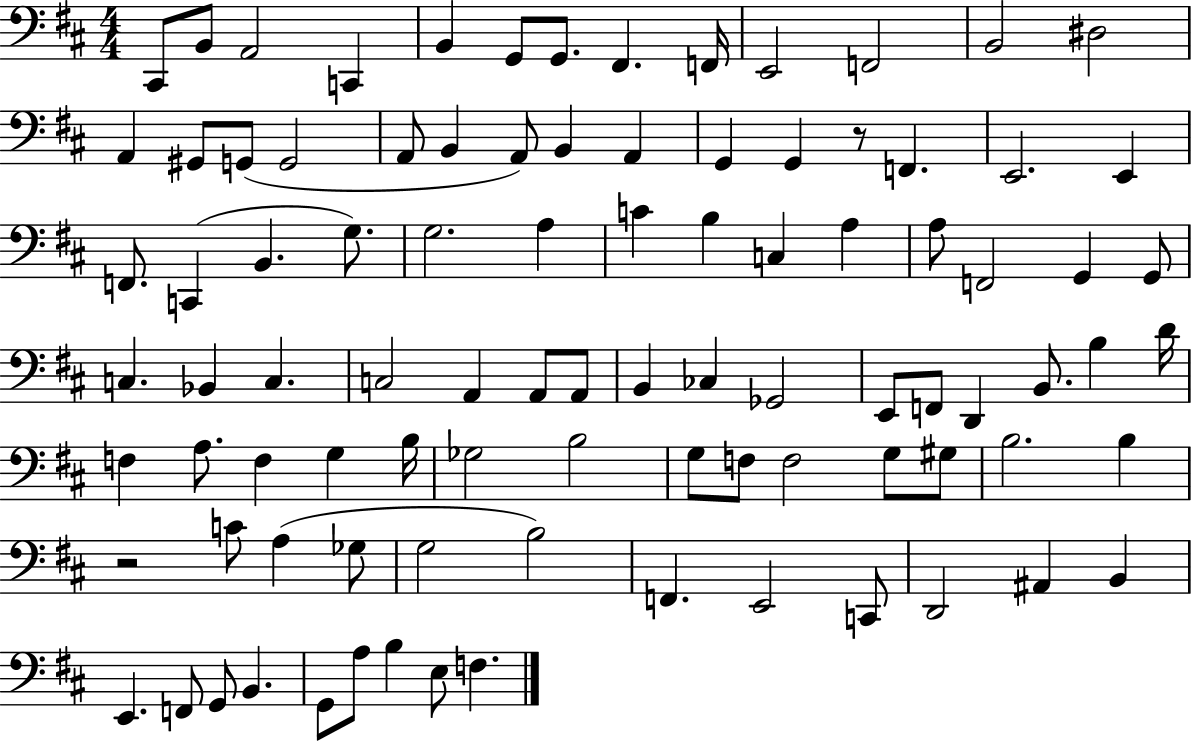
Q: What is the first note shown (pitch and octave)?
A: C#2